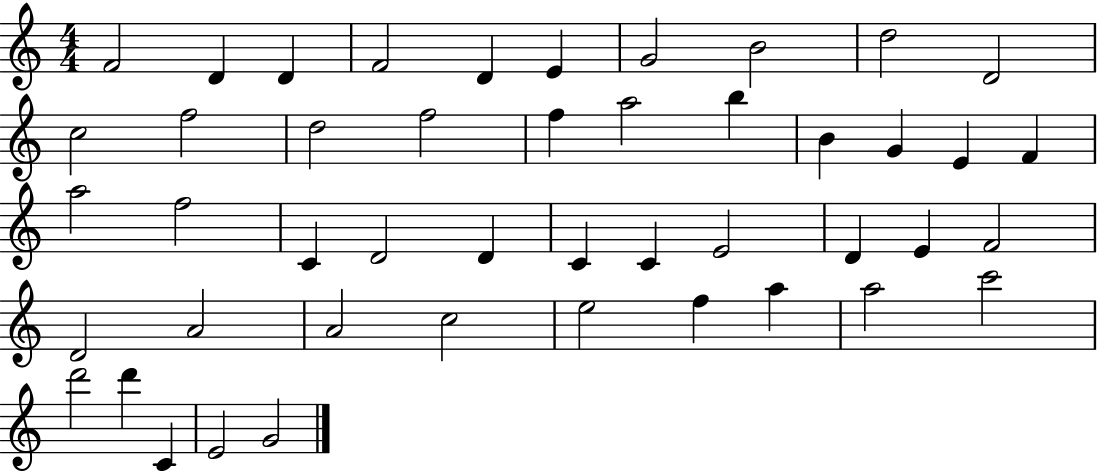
X:1
T:
M:4/4
L:1/8
K:C
F4 D2 D2 | F4 D2 E2 | G4 B4 | d4 D4 |
c4 f4 | d4 f4 | f2 a4 b2 | B2 G2 E2 F2 |
a4 f4 | C2 D4 D2 | C2 C2 E4 | D2 E2 F4 |
D4 A4 | A4 c4 | e4 f2 a2 | a4 c'4 |
d'4 d'2 C2 | E4 G4 |]